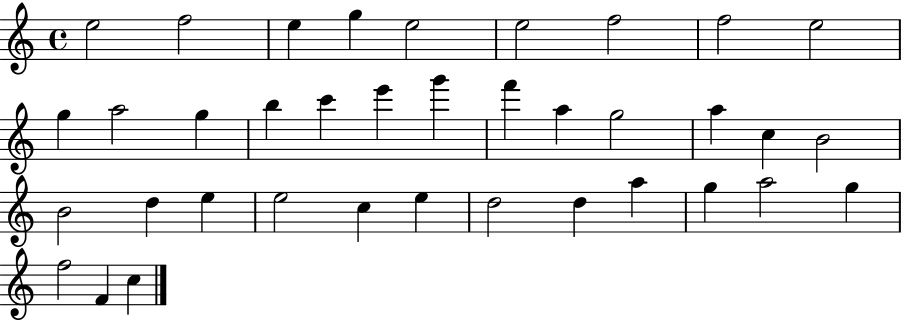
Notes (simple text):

E5/h F5/h E5/q G5/q E5/h E5/h F5/h F5/h E5/h G5/q A5/h G5/q B5/q C6/q E6/q G6/q F6/q A5/q G5/h A5/q C5/q B4/h B4/h D5/q E5/q E5/h C5/q E5/q D5/h D5/q A5/q G5/q A5/h G5/q F5/h F4/q C5/q